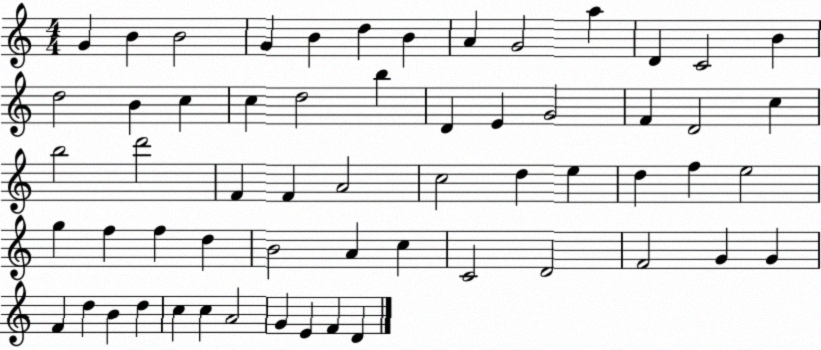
X:1
T:
M:4/4
L:1/8
K:C
G2 B2 B4 | G2 B2 d2 B2 | A2 G4 a2 | D2 C4 B2 |
d4 B2 c2 | c2 d4 b2 | D2 E2 G4 | F2 D4 c2 |
b4 d'4 | F2 F2 A4 | c4 d2 e2 | d2 f2 e4 |
g2 f2 f2 d2 | B4 A2 c2 | C4 D4 | F4 G2 G2 |
F2 d2 B2 d2 | c2 c2 A4 | G2 E2 F2 D2 |]